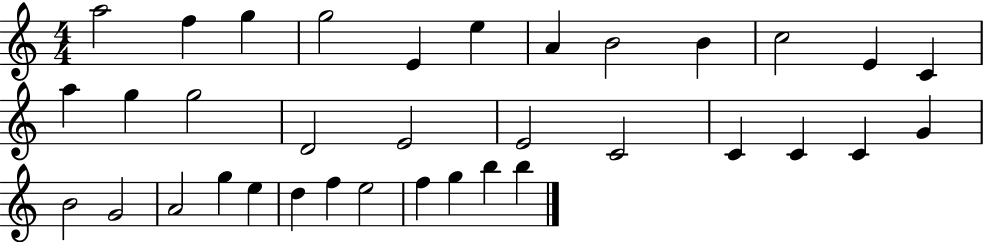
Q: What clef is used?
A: treble